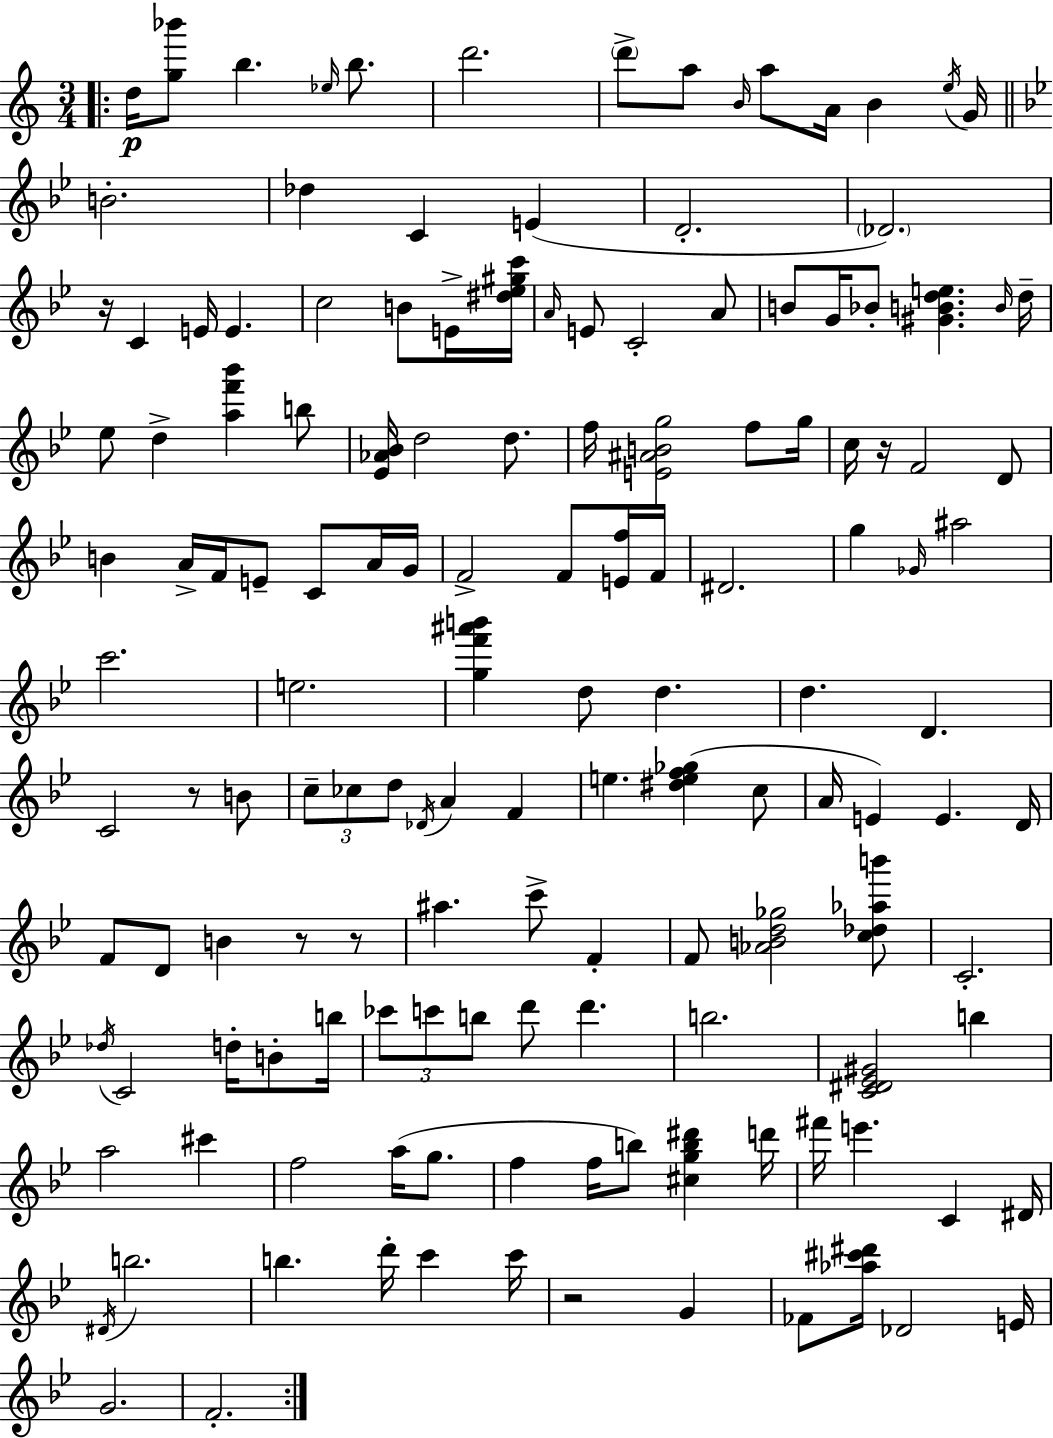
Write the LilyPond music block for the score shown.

{
  \clef treble
  \numericTimeSignature
  \time 3/4
  \key a \minor
  \repeat volta 2 { \bar ".|:" d''16\p <g'' bes'''>8 b''4. \grace { ees''16 } b''8. | d'''2. | \parenthesize d'''8-> a''8 \grace { b'16 } a''8 a'16 b'4 \acciaccatura { e''16 } g'16 | \bar "||" \break \key g \minor b'2.-. | des''4 c'4 e'4( | d'2.-. | \parenthesize des'2.) | \break r16 c'4 e'16 e'4. | c''2 b'8 e'16-> <dis'' ees'' gis'' c'''>16 | \grace { a'16 } e'8 c'2-. a'8 | b'8 g'16 bes'8-. <gis' b' d'' e''>4. \grace { b'16 } d''16-- | \break ees''8 d''4-> <a'' f''' bes'''>4 b''8 | <ees' aes' bes'>16 d''2 d''8. | f''16 <e' ais' b' g''>2 f''8 g''16 | c''16 r16 f'2 d'8 | \break b'4 a'16-> f'16 e'8-- c'8 a'16 g'16 | f'2-> f'8 <e' f''>16 f'16 | dis'2. | g''4 \grace { ges'16 } ais''2 | \break c'''2. | e''2. | <g'' f''' ais''' b'''>4 d''8 d''4. | d''4. d'4. | \break c'2 r8 b'8 | \tuplet 3/2 { c''8-- ces''8 d''8 } \acciaccatura { des'16 } a'4 f'4 | e''4. <dis'' e'' f'' ges''>4( c''8 | a'16 e'4) e'4. d'16 | \break f'8 d'8 b'4 r8 r8 | ais''4. c'''8-> f'4-. | f'8 <aes' b' d'' ges''>2 <c'' des'' aes'' b'''>8 | c'2.-. | \break \acciaccatura { des''16 } c'2 d''16-. b'8-. b''16 | \tuplet 3/2 { ces'''8 c'''8 b''8 } d'''8 d'''4. | b''2. | <c' dis' ees' gis'>2 b''4 | \break a''2 cis'''4 | f''2 a''16( g''8. | f''4 f''16 b''8) <cis'' g'' b'' dis'''>4 d'''16 | fis'''16 e'''4. c'4 dis'16 | \break \acciaccatura { dis'16 } b''2. | b''4. d'''16-. c'''4 c'''16 | r2 g'4 | fes'8 <aes'' cis''' dis'''>16 des'2 e'16 | \break g'2. | f'2.-. | }
}